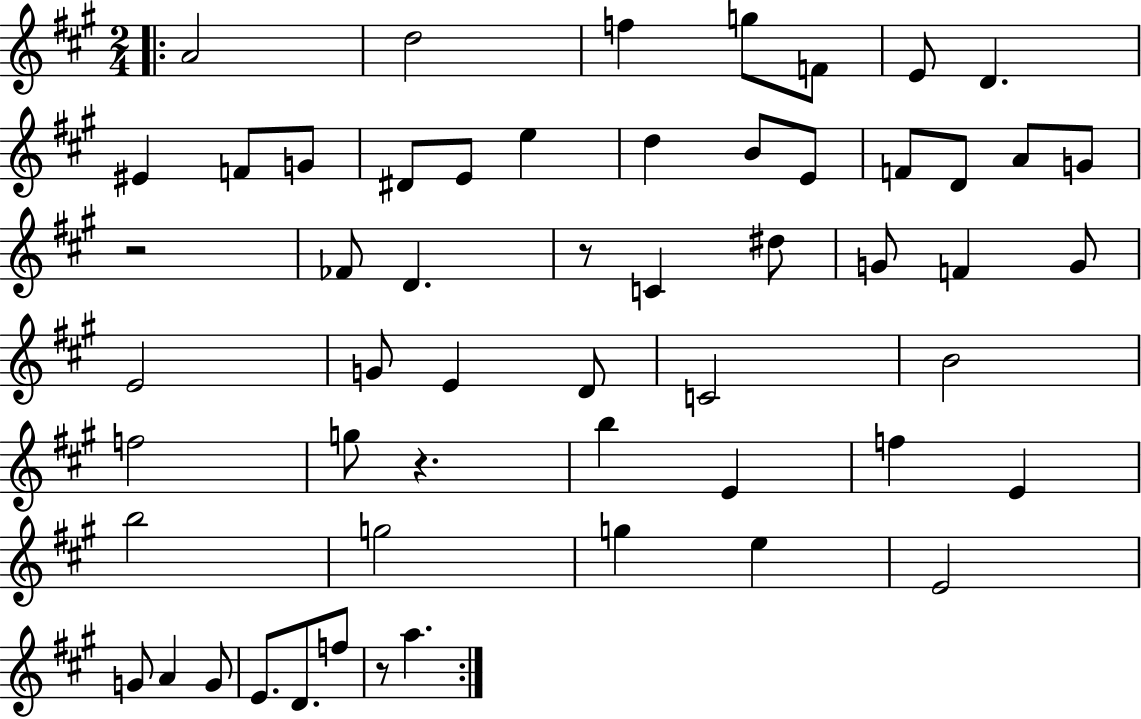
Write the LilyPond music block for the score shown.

{
  \clef treble
  \numericTimeSignature
  \time 2/4
  \key a \major
  \repeat volta 2 { \bar ".|:" a'2 | d''2 | f''4 g''8 f'8 | e'8 d'4. | \break eis'4 f'8 g'8 | dis'8 e'8 e''4 | d''4 b'8 e'8 | f'8 d'8 a'8 g'8 | \break r2 | fes'8 d'4. | r8 c'4 dis''8 | g'8 f'4 g'8 | \break e'2 | g'8 e'4 d'8 | c'2 | b'2 | \break f''2 | g''8 r4. | b''4 e'4 | f''4 e'4 | \break b''2 | g''2 | g''4 e''4 | e'2 | \break g'8 a'4 g'8 | e'8. d'8. f''8 | r8 a''4. | }
}